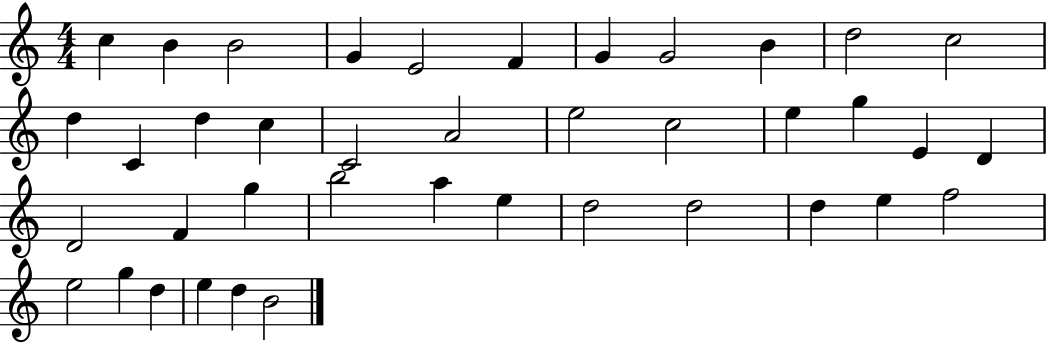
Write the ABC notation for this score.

X:1
T:
M:4/4
L:1/8
K:C
c2 B2 B4 | G2 E4 F2 | G2 G4 B2 | d4 c4 |
d2 C2 d2 c2 | C4 A4 | e4 c4 | e2 g2 E2 D2 |
D4 F2 g2 | b4 a2 e2 | d4 d4 | d2 e2 f4 |
e4 g2 d2 | e2 d2 B4 |]